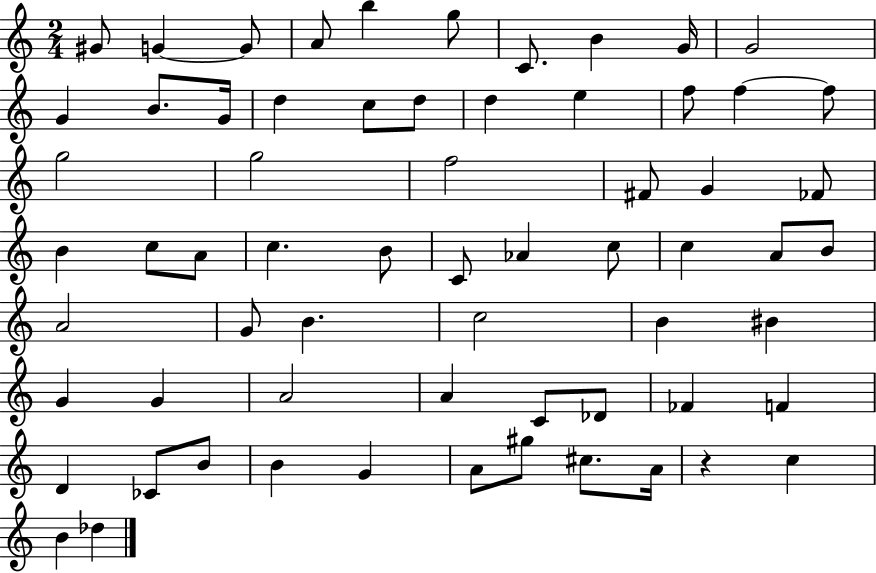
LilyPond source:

{
  \clef treble
  \numericTimeSignature
  \time 2/4
  \key c \major
  gis'8 g'4~ g'8 | a'8 b''4 g''8 | c'8. b'4 g'16 | g'2 | \break g'4 b'8. g'16 | d''4 c''8 d''8 | d''4 e''4 | f''8 f''4~ f''8 | \break g''2 | g''2 | f''2 | fis'8 g'4 fes'8 | \break b'4 c''8 a'8 | c''4. b'8 | c'8 aes'4 c''8 | c''4 a'8 b'8 | \break a'2 | g'8 b'4. | c''2 | b'4 bis'4 | \break g'4 g'4 | a'2 | a'4 c'8 des'8 | fes'4 f'4 | \break d'4 ces'8 b'8 | b'4 g'4 | a'8 gis''8 cis''8. a'16 | r4 c''4 | \break b'4 des''4 | \bar "|."
}